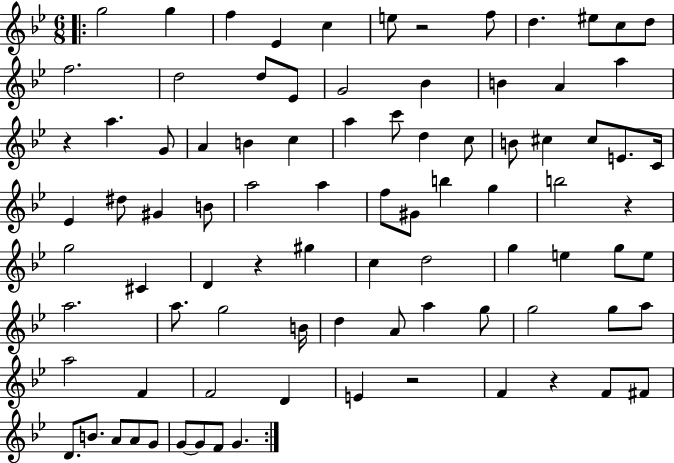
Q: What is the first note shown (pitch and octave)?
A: G5